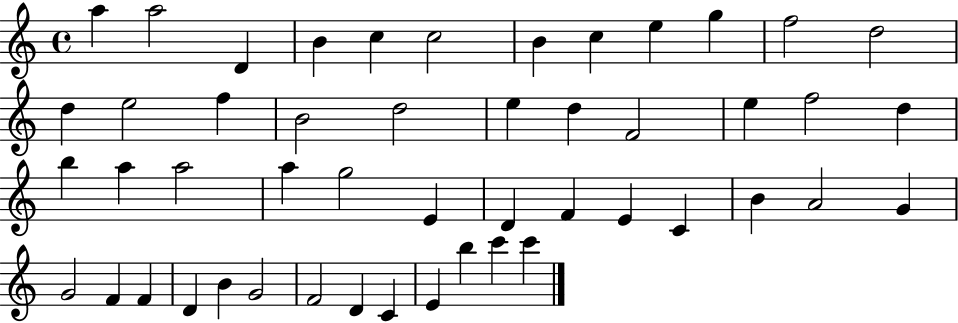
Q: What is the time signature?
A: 4/4